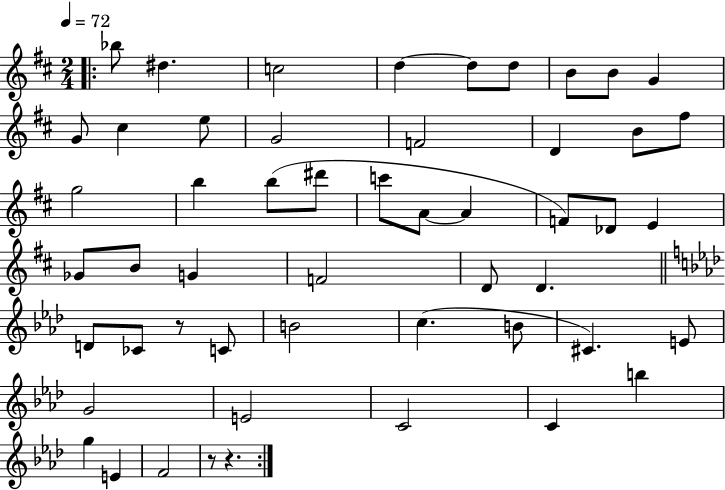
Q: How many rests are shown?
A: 3